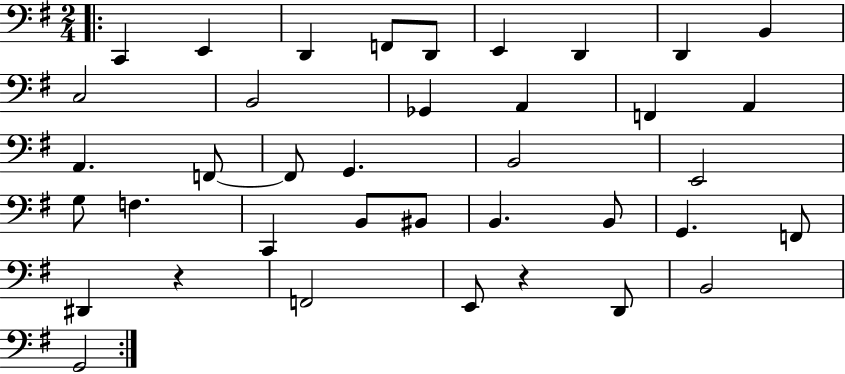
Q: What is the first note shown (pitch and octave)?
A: C2